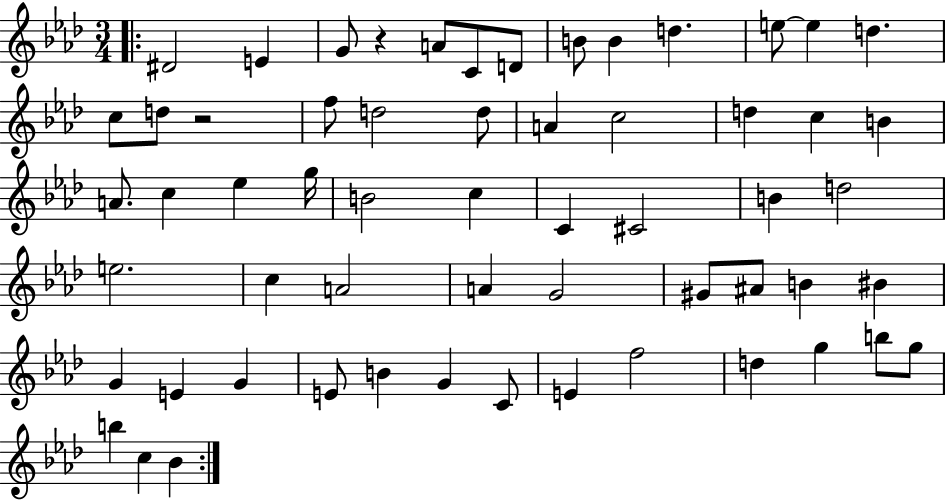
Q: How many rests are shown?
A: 2